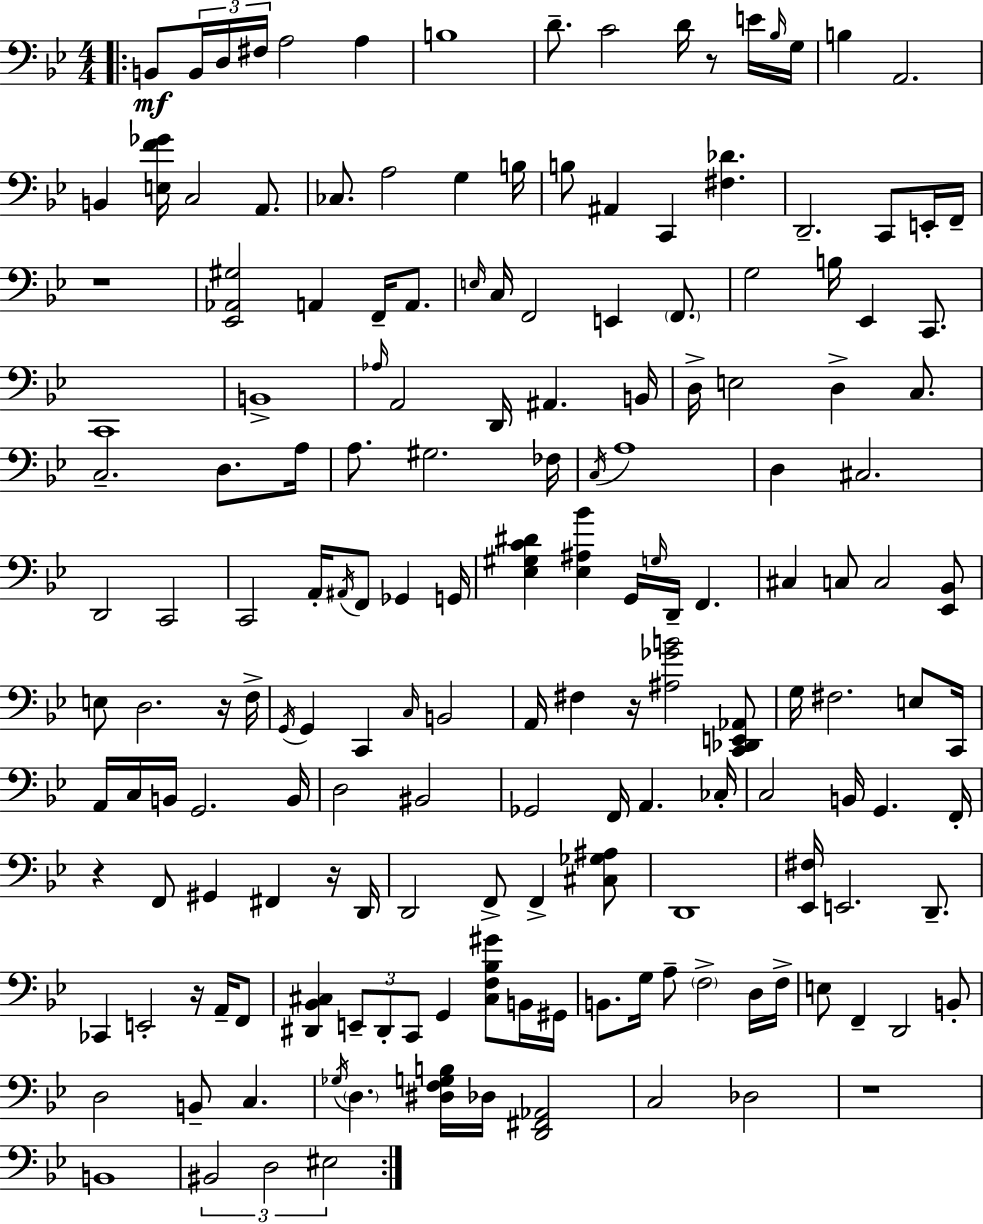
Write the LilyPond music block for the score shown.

{
  \clef bass
  \numericTimeSignature
  \time 4/4
  \key g \minor
  \repeat volta 2 { \bar ".|:" b,8\mf \tuplet 3/2 { b,16 d16 fis16 } a2 a4 | b1 | d'8.-- c'2 d'16 r8 e'16 \grace { bes16 } g16 | b4 a,2. | \break b,4 <e f' ges'>16 c2 a,8. | ces8. a2 g4 b16 | b8 ais,4 c,4 <fis des'>4. | d,2.-- c,8 e,16-. f,16-- | \break r1 | <ees, aes, gis>2 a,4 f,16-- a,8. | \grace { e16 } c16 f,2 e,4 \parenthesize f,8. | g2 b16 ees,4 c,8. | \break c,1 | b,1-> | \grace { aes16 } a,2 d,16 ais,4. b,16 | d16-> e2 d4-> c8. | \break c2.-- d8. a16 | a8. gis2. fes16 | \acciaccatura { c16 } a1 | d4 cis2. | \break d,2 c,2 | c,2 a,16-. \acciaccatura { ais,16 } f,8 ges,4 g,16 | <ees gis c' dis'>4 <ees ais bes'>4 g,16 \grace { g16 } d,16-- f,4. | cis4 c8 c2 <ees, bes,>8 | \break e8 d2. r16 f16-> | \acciaccatura { g,16 } g,4 c,4 \grace { c16 } b,2 | a,16 fis4 r16 <ais ges' b'>2 <c, des, e, aes,>8 | g16 fis2. e8 c,16 | \break a,16 c16 b,16 g,2. b,16 | d2 bis,2 | ges,2 f,16 a,4. ces16-. | c2 b,16 g,4. f,16-. | \break r4 f,8 gis,4 fis,4 r16 d,16 | d,2 f,8-> f,4-> <cis ges ais>8 | d,1 | <ees, fis>16 e,2. d,8.-- | \break ces,4 e,2-. r16 a,16-- f,8 | <dis, bes, cis>4 \tuplet 3/2 { e,8-- dis,8-. c,8 } g,4 <cis f bes gis'>8 b,16 gis,16 | b,8. g16 a8-- \parenthesize f2-> d16 f16-> | e8 f,4-- d,2 b,8-. | \break d2 b,8-- c4. | \acciaccatura { ges16 } \parenthesize d4. <dis f g b>16 des16 <d, fis, aes,>2 | c2 des2 | r1 | \break b,1 | \tuplet 3/2 { bis,2 d2 eis2 } | }
}